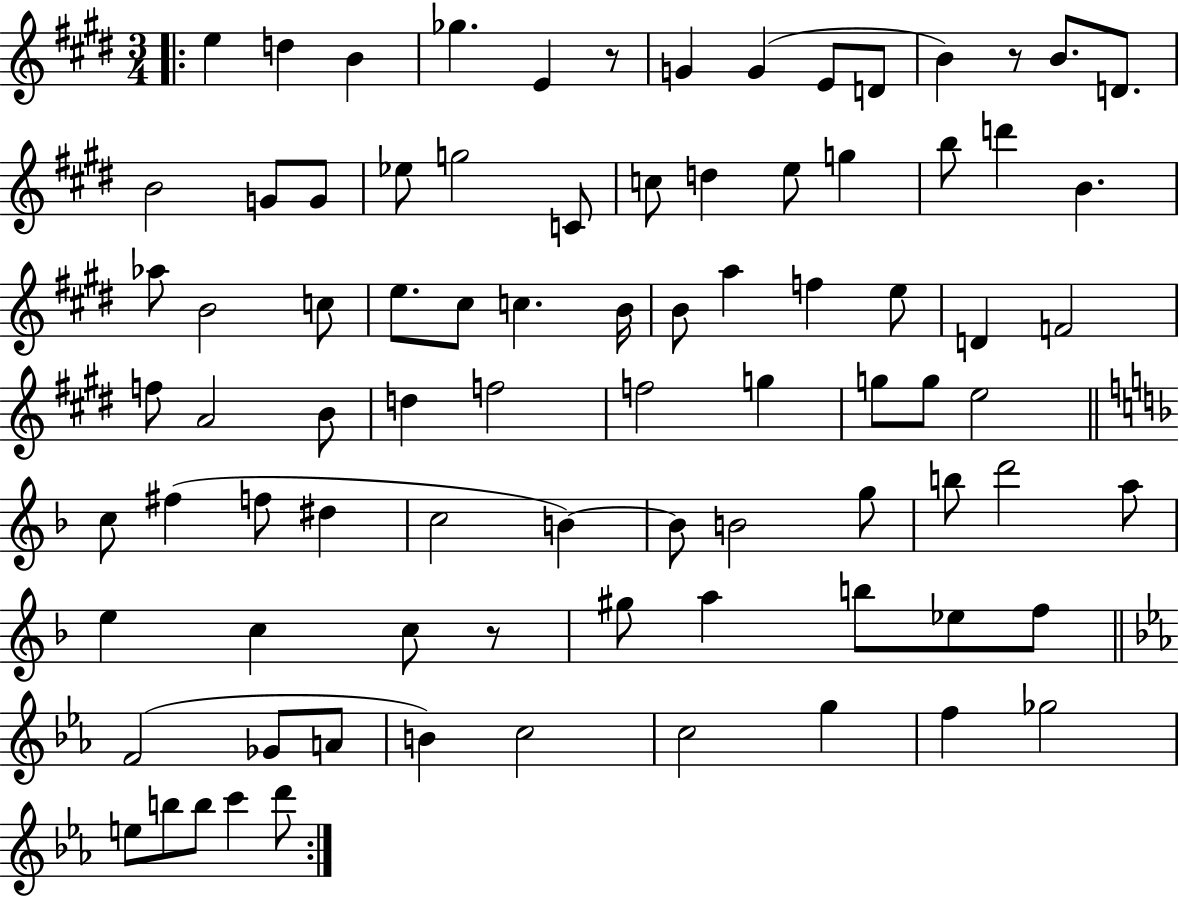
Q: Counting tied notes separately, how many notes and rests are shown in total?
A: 85